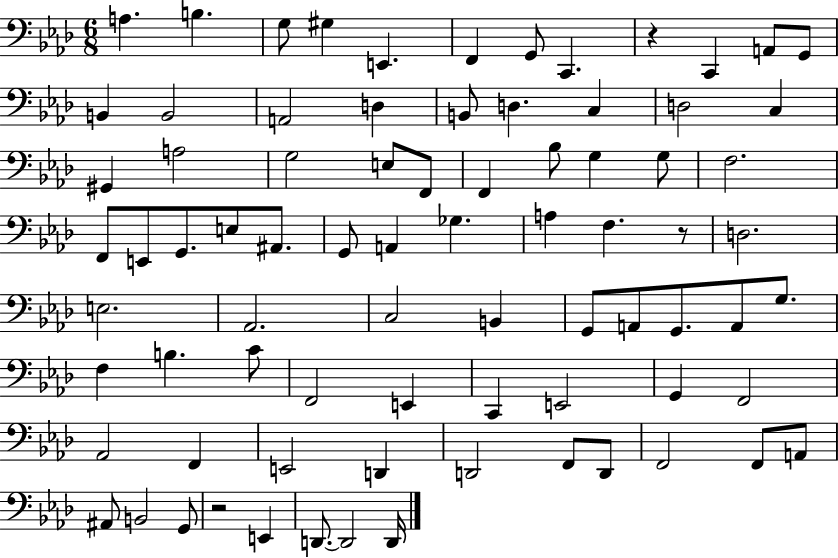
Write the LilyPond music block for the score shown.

{
  \clef bass
  \numericTimeSignature
  \time 6/8
  \key aes \major
  a4. b4. | g8 gis4 e,4. | f,4 g,8 c,4. | r4 c,4 a,8 g,8 | \break b,4 b,2 | a,2 d4 | b,8 d4. c4 | d2 c4 | \break gis,4 a2 | g2 e8 f,8 | f,4 bes8 g4 g8 | f2. | \break f,8 e,8 g,8. e8 ais,8. | g,8 a,4 ges4. | a4 f4. r8 | d2. | \break e2. | aes,2. | c2 b,4 | g,8 a,8 g,8. a,8 g8. | \break f4 b4. c'8 | f,2 e,4 | c,4 e,2 | g,4 f,2 | \break aes,2 f,4 | e,2 d,4 | d,2 f,8 d,8 | f,2 f,8 a,8 | \break ais,8 b,2 g,8 | r2 e,4 | d,8.~ d,2 d,16 | \bar "|."
}